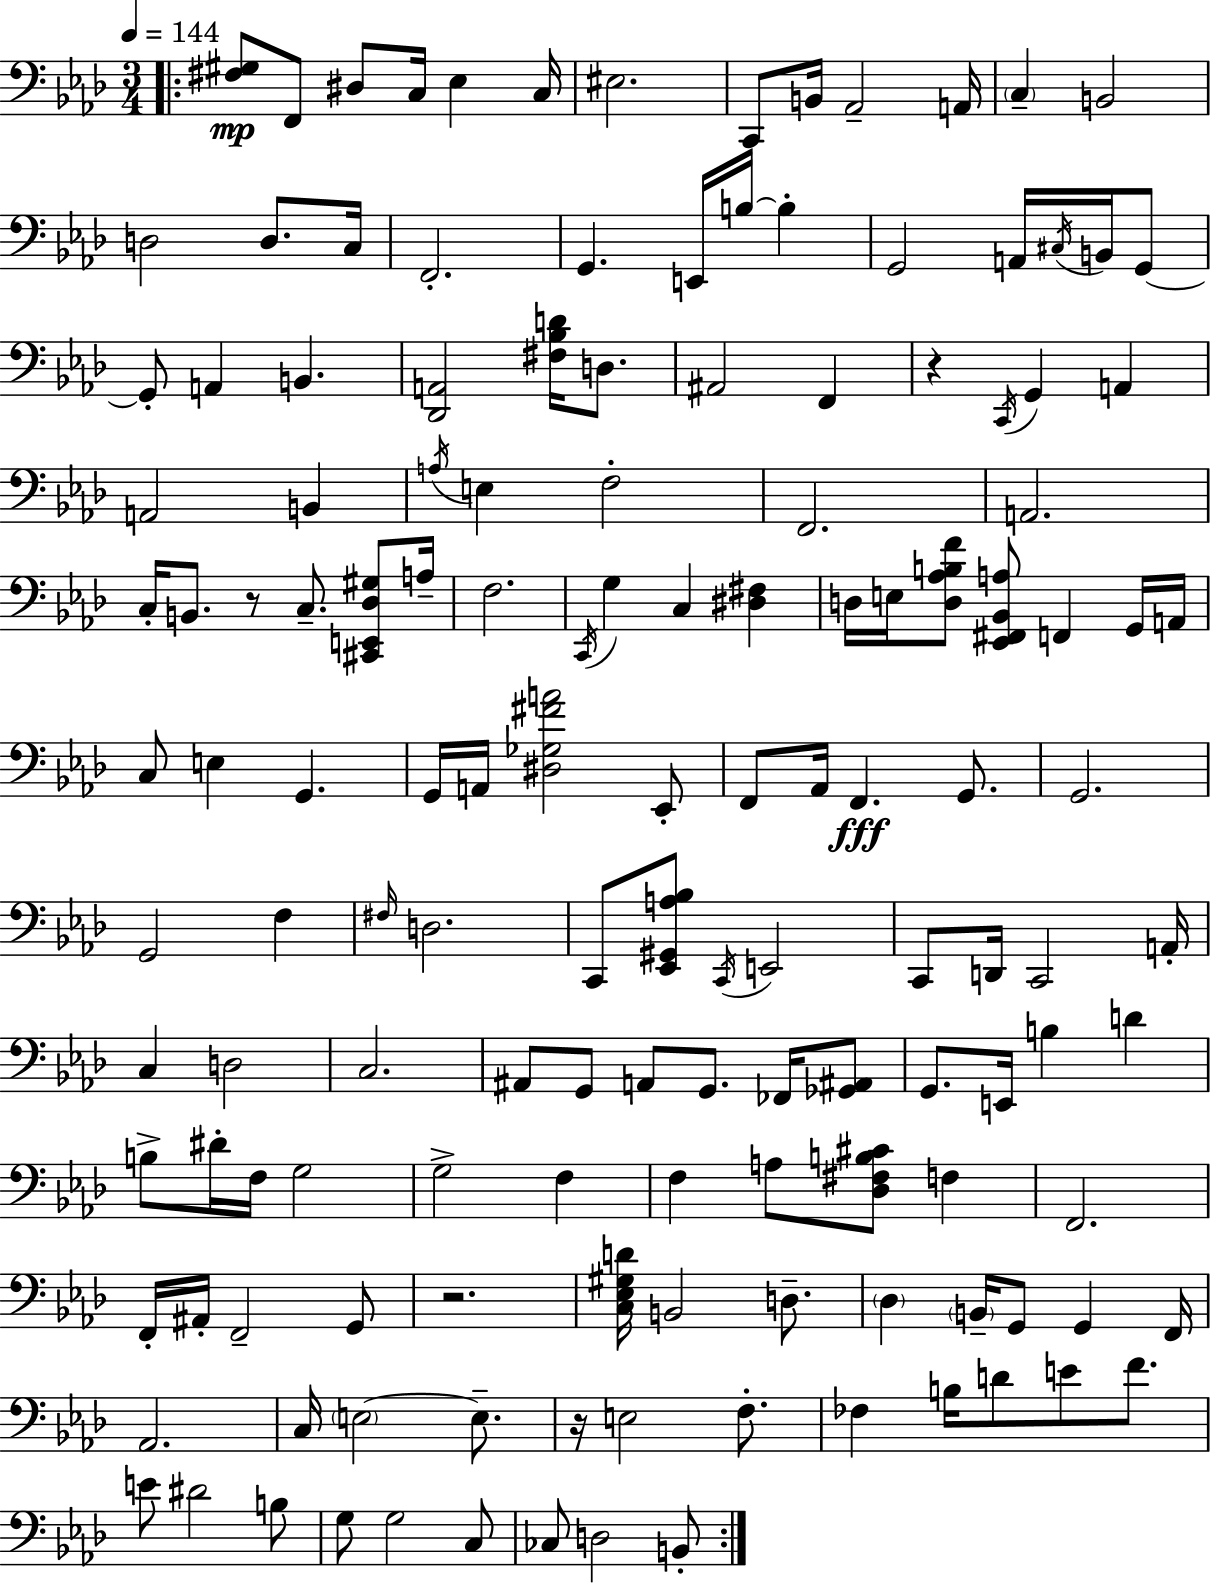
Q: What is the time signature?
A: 3/4